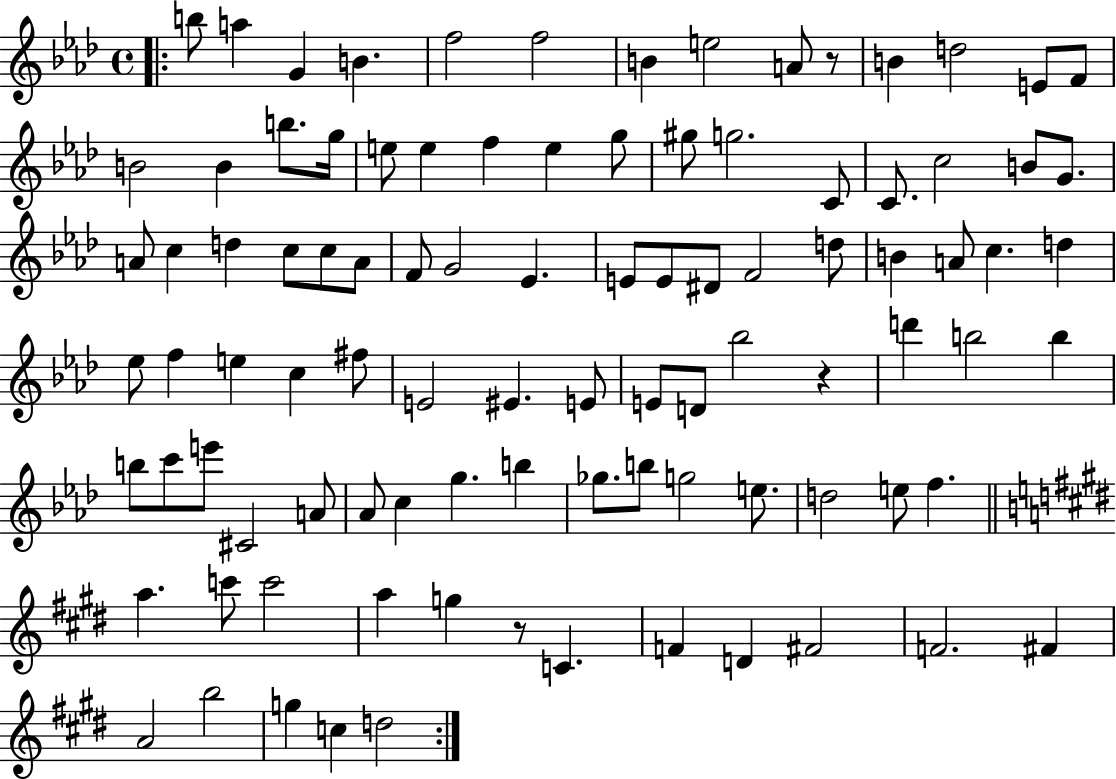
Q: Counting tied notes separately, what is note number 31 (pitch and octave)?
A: C5